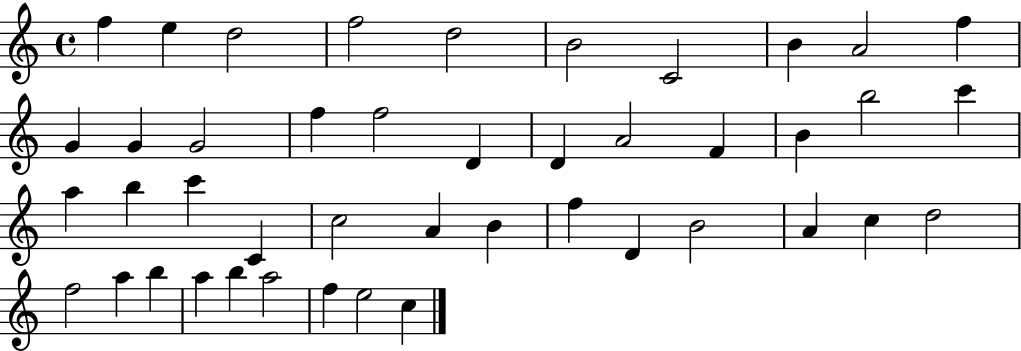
F5/q E5/q D5/h F5/h D5/h B4/h C4/h B4/q A4/h F5/q G4/q G4/q G4/h F5/q F5/h D4/q D4/q A4/h F4/q B4/q B5/h C6/q A5/q B5/q C6/q C4/q C5/h A4/q B4/q F5/q D4/q B4/h A4/q C5/q D5/h F5/h A5/q B5/q A5/q B5/q A5/h F5/q E5/h C5/q